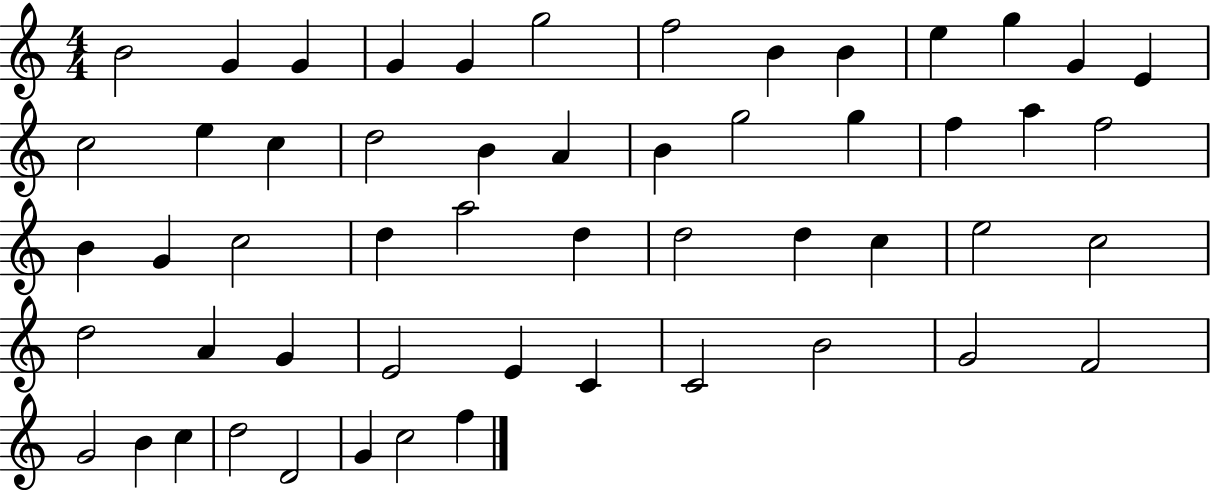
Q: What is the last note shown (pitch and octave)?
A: F5